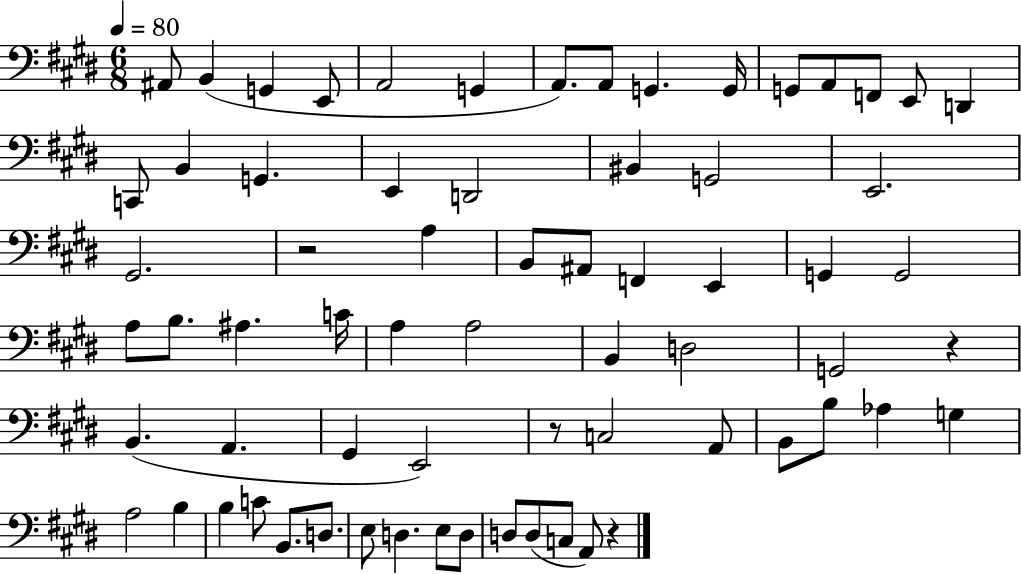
X:1
T:
M:6/8
L:1/8
Q:1/4=80
K:E clef=bass
^A,, (B,,2 =G,,2 E,, | A,,4 =G,,2 | A,,3/2) A,, =G,,3 =G,,/2 | =G,, A,, =F,, E,, =D,,2 |
=C,, B,,2 =G,,3 | E,,2 =D,,4 | ^B,,2 =G,,4 | E,,6 |
G,,6 | z4 A,2 | B,, ^A,, =F,,2 E,,2 | =G,,2 =G,,4 |
A, B,3/2 ^A,3 =C/2 | A,2 A,4 | B,,2 =D,4 | =G,,4 z2 |
(B,,3 A,,3 | G,,2 E,,4) | z =C,4 A,, | B,, B, _A,2 =G,2 |
A,4 B,2 | B,2 =C B,,3/2 =D,3/2 | E, =D,3 E, =D, | =D, (=D, =C, A,,) z2 |]